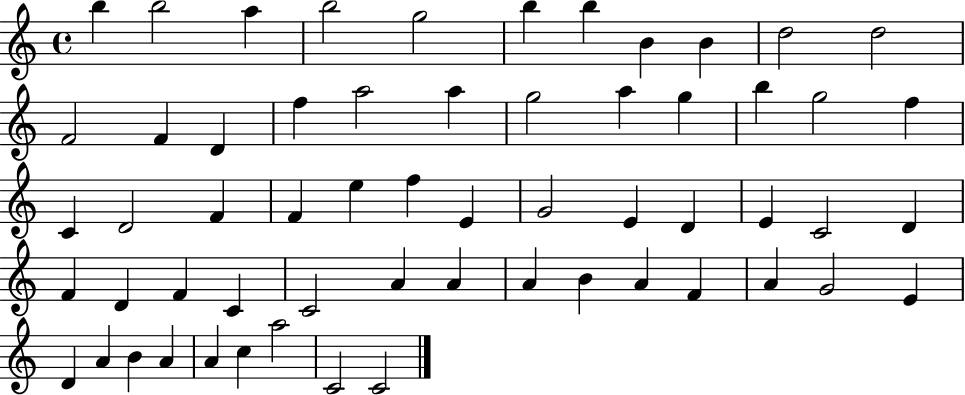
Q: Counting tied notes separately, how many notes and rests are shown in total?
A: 59